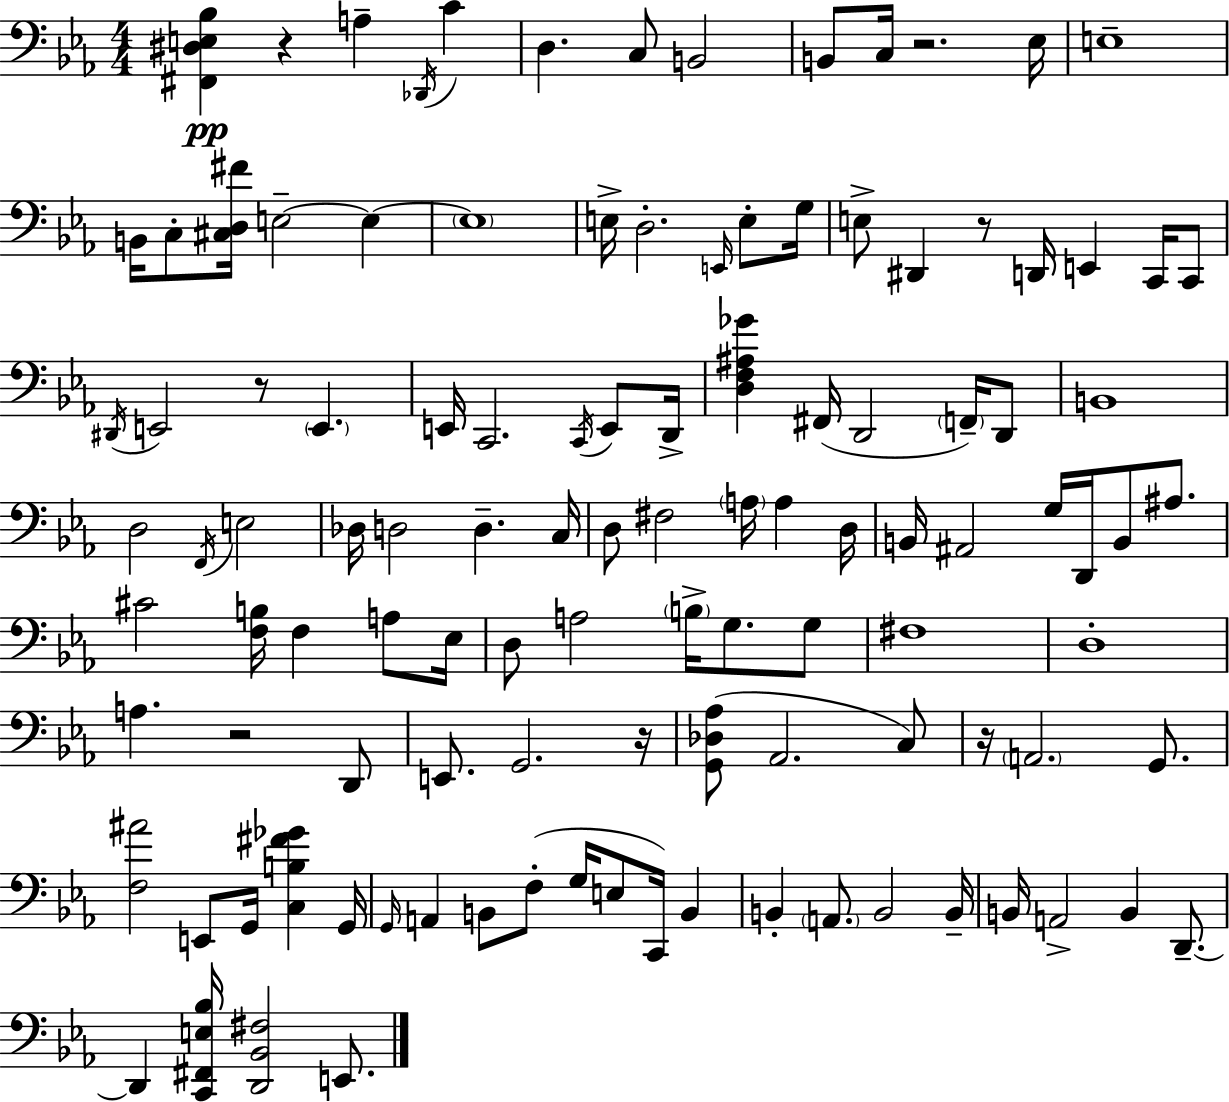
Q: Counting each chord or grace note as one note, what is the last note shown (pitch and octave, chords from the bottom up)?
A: E2